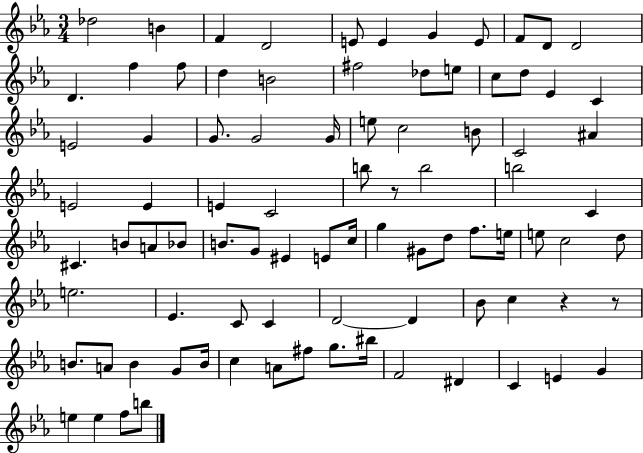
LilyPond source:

{
  \clef treble
  \numericTimeSignature
  \time 3/4
  \key ees \major
  des''2 b'4 | f'4 d'2 | e'8 e'4 g'4 e'8 | f'8 d'8 d'2 | \break d'4. f''4 f''8 | d''4 b'2 | fis''2 des''8 e''8 | c''8 d''8 ees'4 c'4 | \break e'2 g'4 | g'8. g'2 g'16 | e''8 c''2 b'8 | c'2 ais'4 | \break e'2 e'4 | e'4 c'2 | b''8 r8 b''2 | b''2 c'4 | \break cis'4. b'8 a'8 bes'8 | b'8. g'8 eis'4 e'8 c''16 | g''4 gis'8 d''8 f''8. e''16 | e''8 c''2 d''8 | \break e''2. | ees'4. c'8 c'4 | d'2~ d'4 | bes'8 c''4 r4 r8 | \break b'8. a'8 b'4 g'8 b'16 | c''4 a'8 fis''8 g''8. bis''16 | f'2 dis'4 | c'4 e'4 g'4 | \break e''4 e''4 f''8 b''8 | \bar "|."
}